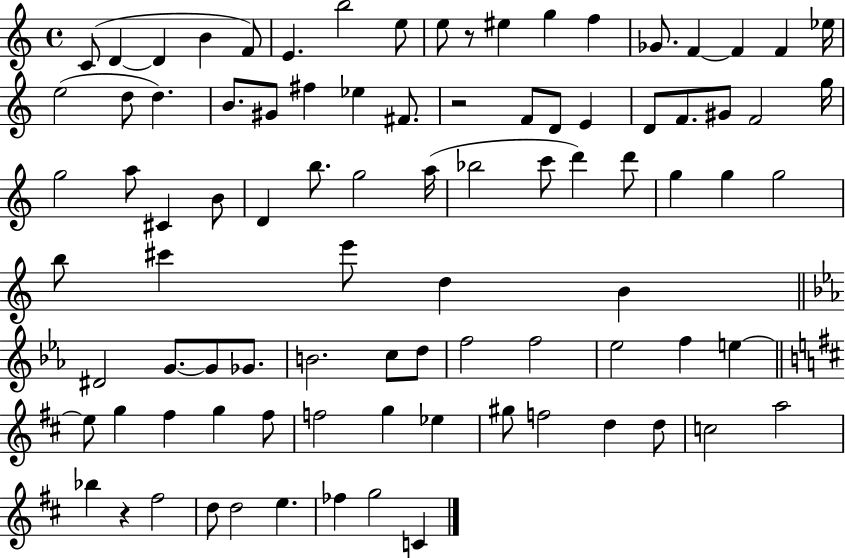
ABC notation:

X:1
T:
M:C
L:1/8
K:C
(C D2- D2 B2 F) | E3 b4 e | e z ^e2 g2 f2 | _G3/2 F2- F2 F2 _e/2 |
(e4 d d3) | B3/2 ^G ^f2 _e2 ^F3/2 | z4 F D E2 | D F3/2 ^G F4 =g/2 |
g4 a ^C2 B | D2 b3/2 g4 (a/2 | _b4 c' d'2) d' | g2 g2 g4 |
b ^c'2 e' d2 B2 ||
K:Cm
^D4 G3/2- G _G3/2 | =B6 c d | f4 f4 | e4 f2 =e2- ||
K:D
e g2 f2 g2 f | =f4 g2 _e2 | ^g =f4 d2 d | =c4 a4 |
_b2 z2 f4 | d d4 e3 | _f2 g4 =C2 |]